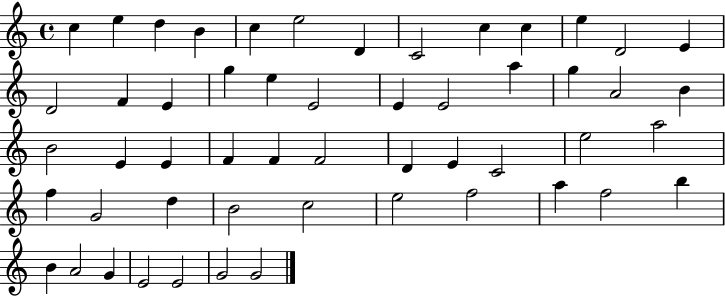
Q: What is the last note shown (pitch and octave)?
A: G4